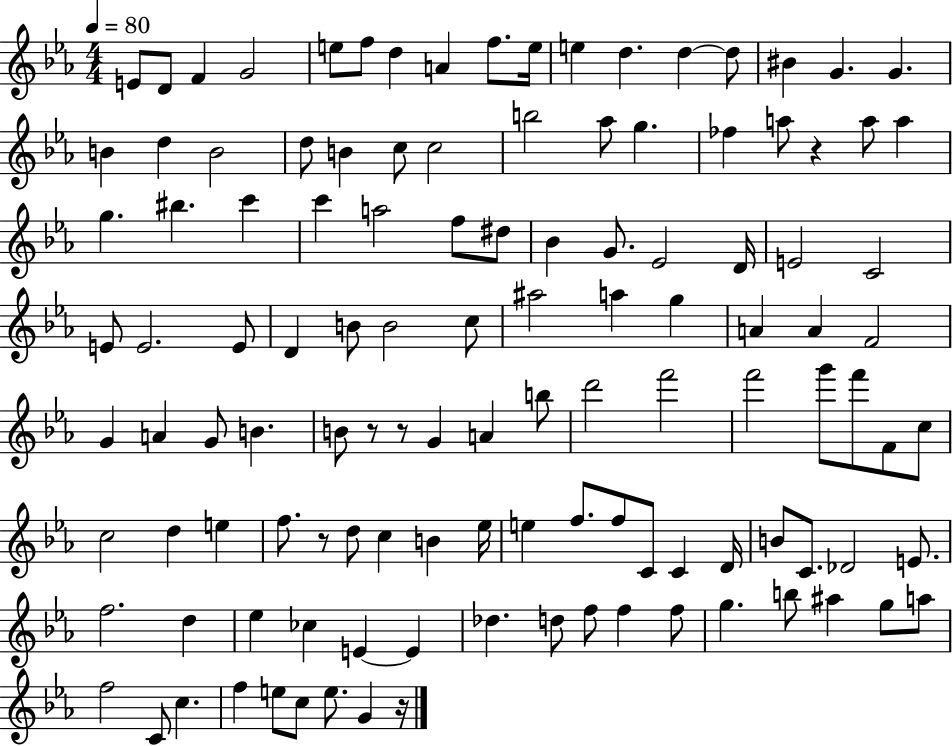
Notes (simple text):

E4/e D4/e F4/q G4/h E5/e F5/e D5/q A4/q F5/e. E5/s E5/q D5/q. D5/q D5/e B#4/q G4/q. G4/q. B4/q D5/q B4/h D5/e B4/q C5/e C5/h B5/h Ab5/e G5/q. Fb5/q A5/e R/q A5/e A5/q G5/q. B#5/q. C6/q C6/q A5/h F5/e D#5/e Bb4/q G4/e. Eb4/h D4/s E4/h C4/h E4/e E4/h. E4/e D4/q B4/e B4/h C5/e A#5/h A5/q G5/q A4/q A4/q F4/h G4/q A4/q G4/e B4/q. B4/e R/e R/e G4/q A4/q B5/e D6/h F6/h F6/h G6/e F6/e F4/e C5/e C5/h D5/q E5/q F5/e. R/e D5/e C5/q B4/q Eb5/s E5/q F5/e. F5/e C4/e C4/q D4/s B4/e C4/e. Db4/h E4/e. F5/h. D5/q Eb5/q Cb5/q E4/q E4/q Db5/q. D5/e F5/e F5/q F5/e G5/q. B5/e A#5/q G5/e A5/e F5/h C4/e C5/q. F5/q E5/e C5/e E5/e. G4/q R/s